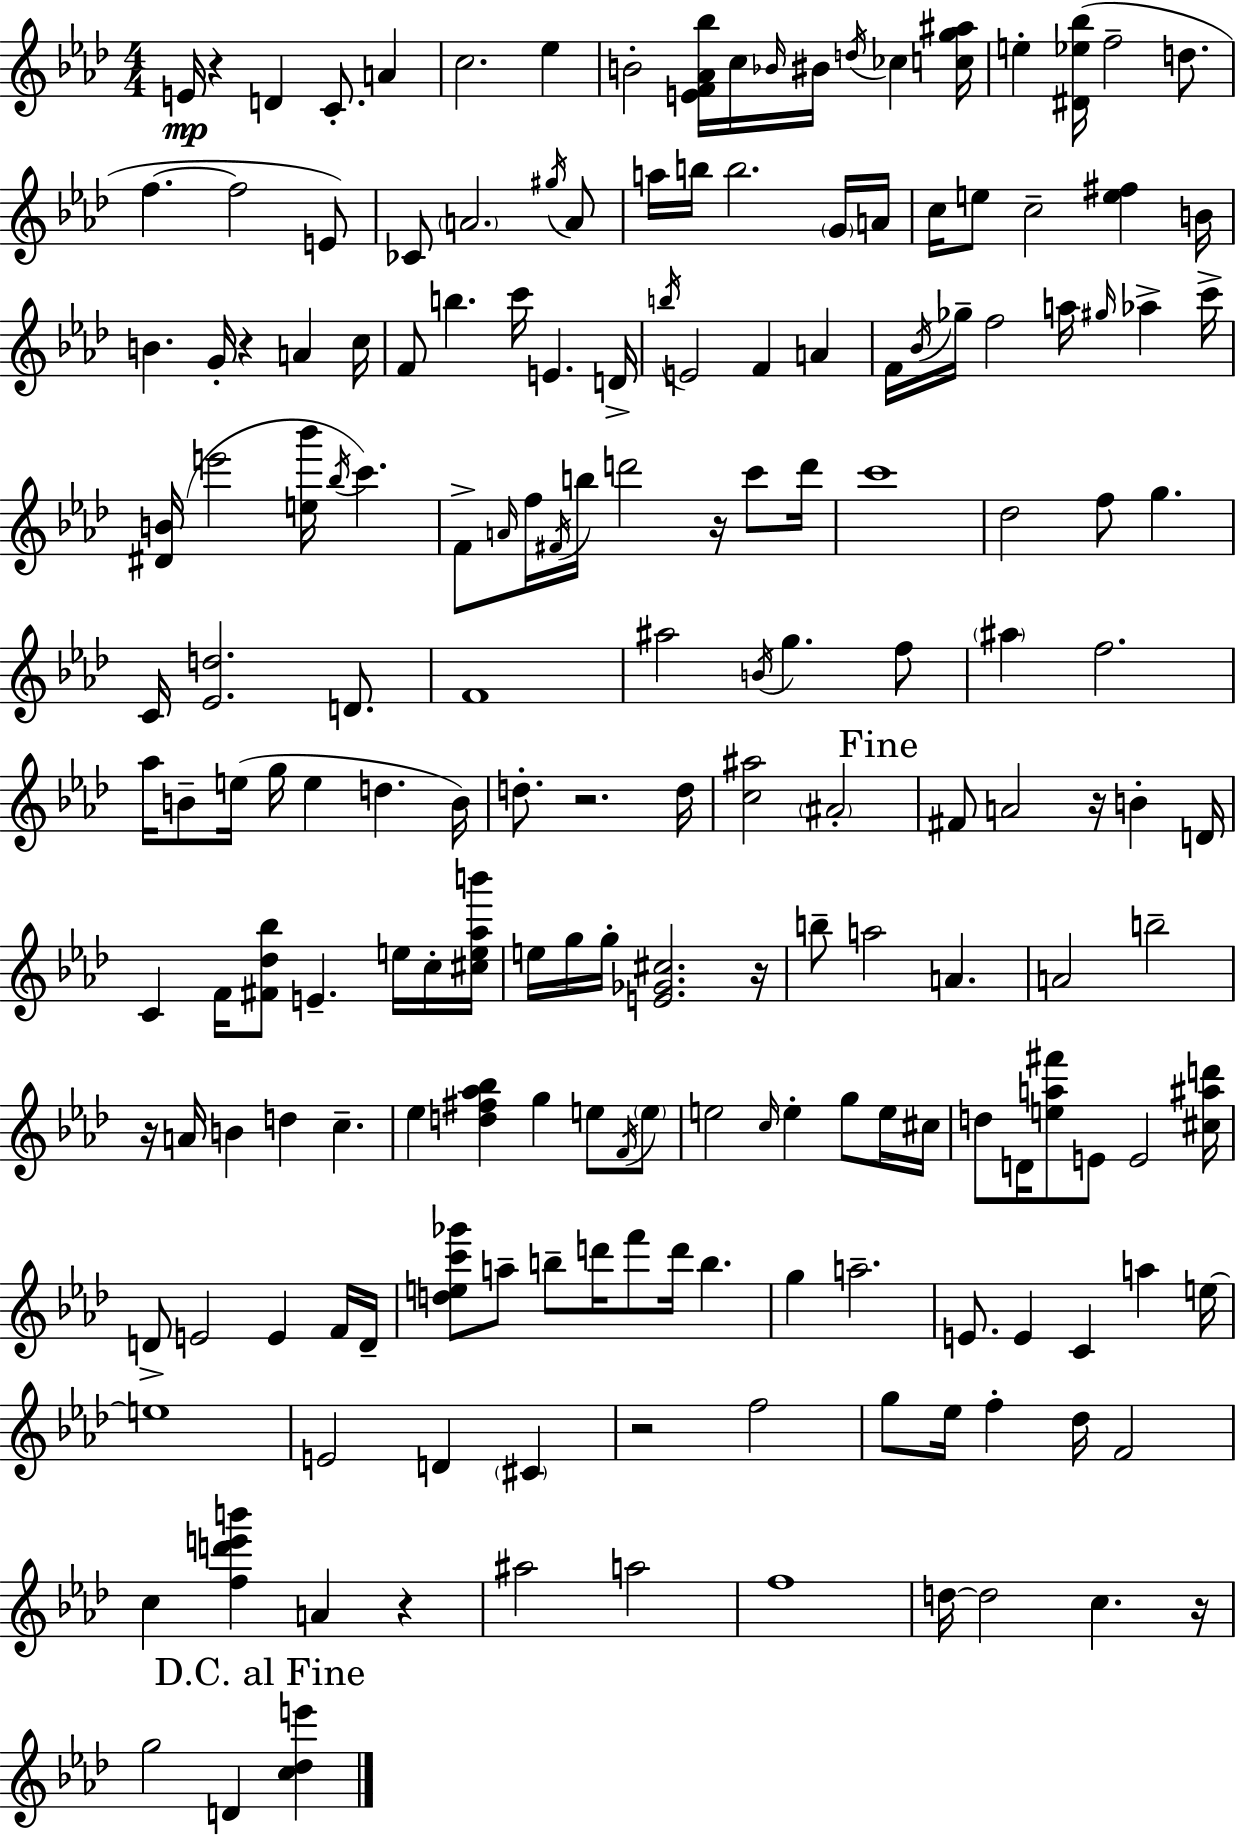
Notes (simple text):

E4/s R/q D4/q C4/e. A4/q C5/h. Eb5/q B4/h [E4,F4,Ab4,Bb5]/s C5/s {Bb4/s} B#4/s {D5/s} Cb5/q [C5,G5,A#5]/s E5/q [D#4,Eb5,Bb5]/s F5/h D5/e. F5/q. F5/h E4/e Cb4/e A4/h. {G#5/s} A4/e A5/s B5/s B5/h. G4/s A4/s C5/s E5/e C5/h [E5,F#5]/q B4/s B4/q. G4/s R/q A4/q C5/s F4/e B5/q. C6/s E4/q. D4/s {B5/s} E4/h F4/q A4/q F4/s {Bb4/s} Gb5/s F5/h A5/s {G#5/s} Ab5/q C6/s [D#4,B4]/s E6/h [E5,Bb6]/s {Bb5/s} C6/q. F4/e {A4/s} F5/s {F#4/s} B5/s D6/h R/s C6/e D6/s C6/w Db5/h F5/e G5/q. C4/s [Eb4,D5]/h. D4/e. F4/w A#5/h {B4/s} G5/q. F5/e A#5/q F5/h. Ab5/s B4/e E5/s G5/s E5/q D5/q. B4/s D5/e. R/h. D5/s [C5,A#5]/h A#4/h F#4/e A4/h R/s B4/q D4/s C4/q F4/s [F#4,Db5,Bb5]/e E4/q. E5/s C5/s [C#5,E5,Ab5,B6]/s E5/s G5/s G5/s [E4,Gb4,C#5]/h. R/s B5/e A5/h A4/q. A4/h B5/h R/s A4/s B4/q D5/q C5/q. Eb5/q [D5,F#5,Ab5,Bb5]/q G5/q E5/e {F4/s} E5/e E5/h {C5/s} E5/q G5/e E5/s C#5/s D5/e D4/s [E5,A5,F#6]/e E4/e E4/h [C#5,A#5,D6]/s D4/e E4/h E4/q F4/s D4/s [D5,E5,C6,Gb6]/e A5/e B5/e D6/s F6/e D6/s B5/q. G5/q A5/h. E4/e. E4/q C4/q A5/q E5/s E5/w E4/h D4/q C#4/q R/h F5/h G5/e Eb5/s F5/q Db5/s F4/h C5/q [F5,D6,E6,B6]/q A4/q R/q A#5/h A5/h F5/w D5/s D5/h C5/q. R/s G5/h D4/q [C5,Db5,E6]/q